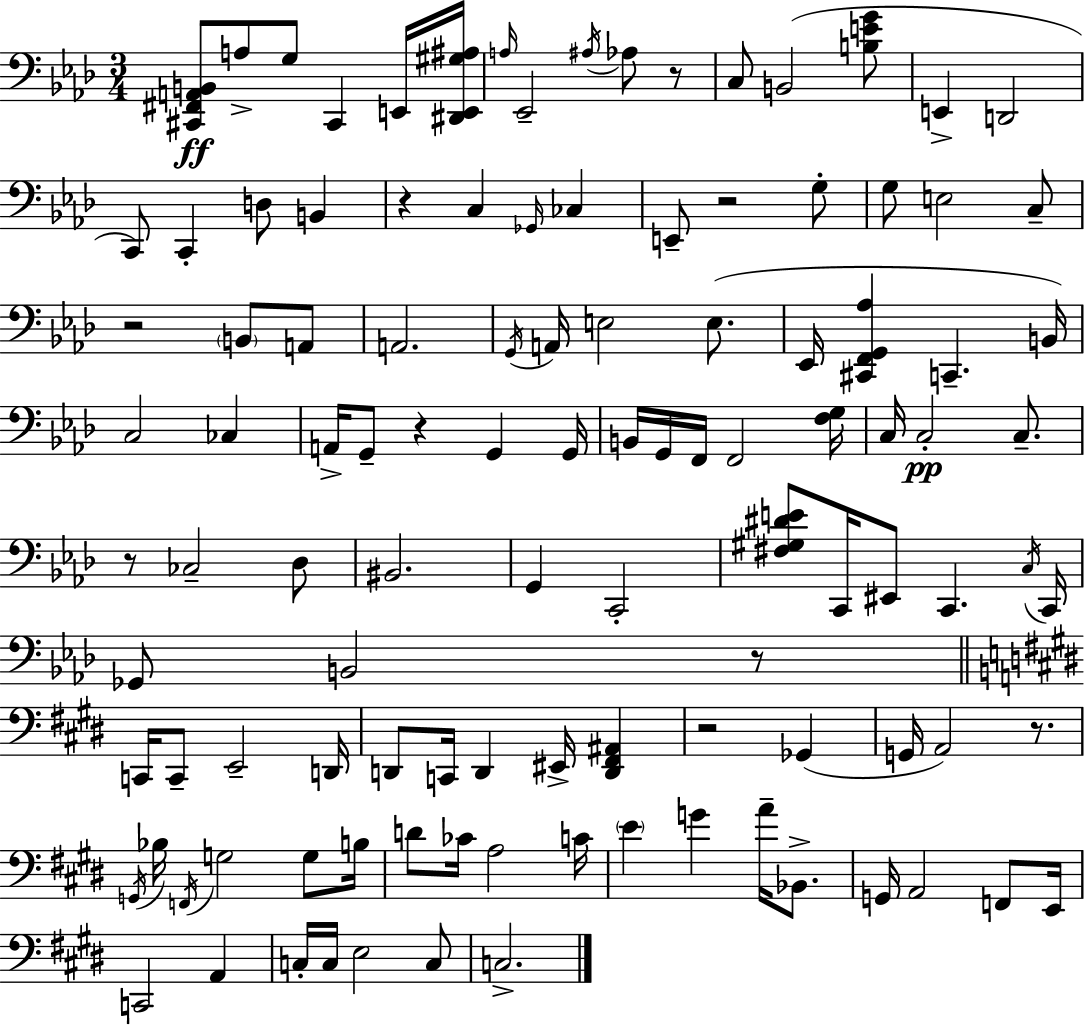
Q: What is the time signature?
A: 3/4